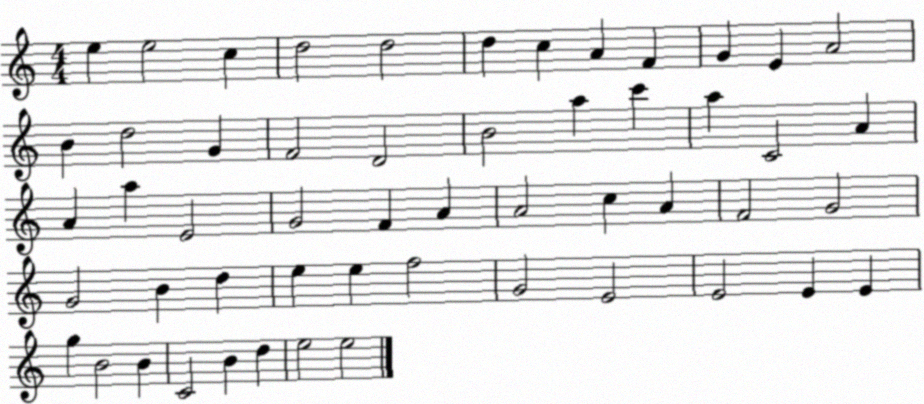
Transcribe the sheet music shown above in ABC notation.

X:1
T:
M:4/4
L:1/8
K:C
e2 e4 c2 | d4 d4 | d2 c2 A2 F2 | G2 E2 A4 |
B2 d4 G2 | F4 D4 | B4 a2 c'2 | a2 C4 A2 |
A2 a2 E4 | G4 F2 A2 | A4 c2 A2 | F4 G4 |
G4 B2 d2 | e2 e2 f4 | G4 E4 | E4 E2 E2 |
g2 B4 B2 | C4 B2 d2 | e4 e4 |]